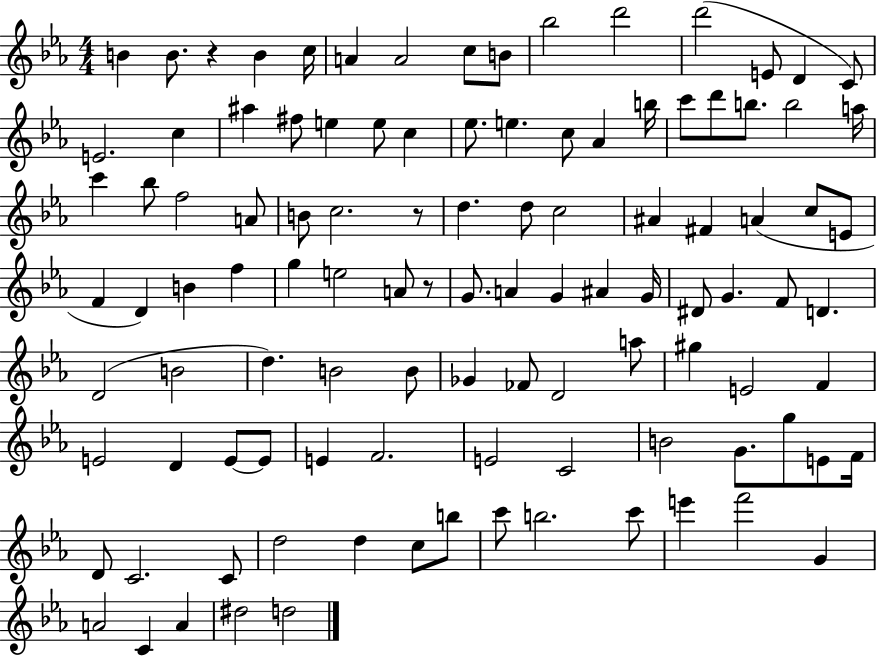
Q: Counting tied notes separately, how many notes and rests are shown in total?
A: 107